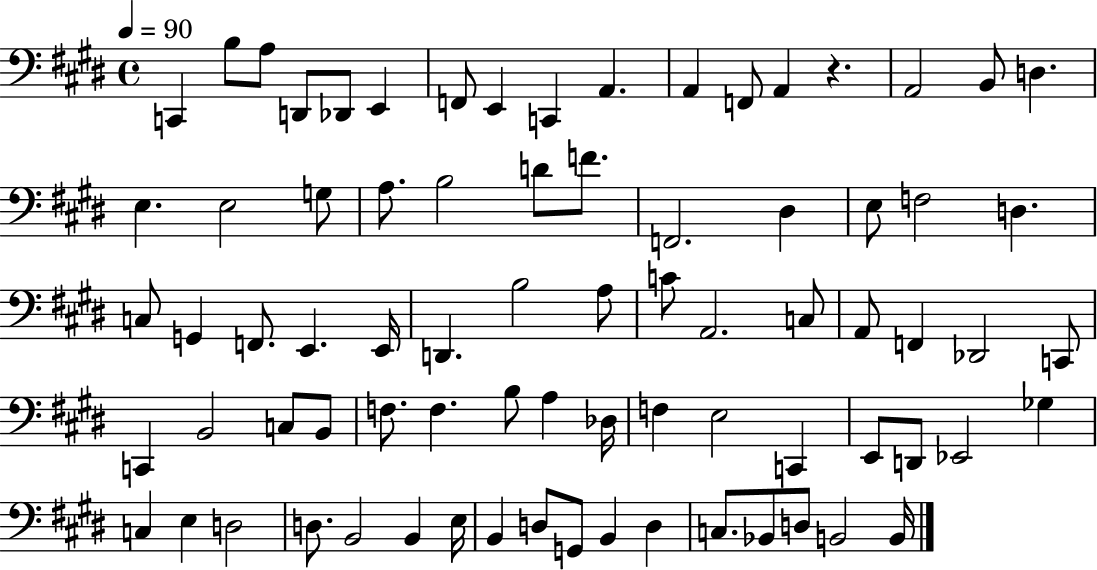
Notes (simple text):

C2/q B3/e A3/e D2/e Db2/e E2/q F2/e E2/q C2/q A2/q. A2/q F2/e A2/q R/q. A2/h B2/e D3/q. E3/q. E3/h G3/e A3/e. B3/h D4/e F4/e. F2/h. D#3/q E3/e F3/h D3/q. C3/e G2/q F2/e. E2/q. E2/s D2/q. B3/h A3/e C4/e A2/h. C3/e A2/e F2/q Db2/h C2/e C2/q B2/h C3/e B2/e F3/e. F3/q. B3/e A3/q Db3/s F3/q E3/h C2/q E2/e D2/e Eb2/h Gb3/q C3/q E3/q D3/h D3/e. B2/h B2/q E3/s B2/q D3/e G2/e B2/q D3/q C3/e. Bb2/e D3/e B2/h B2/s